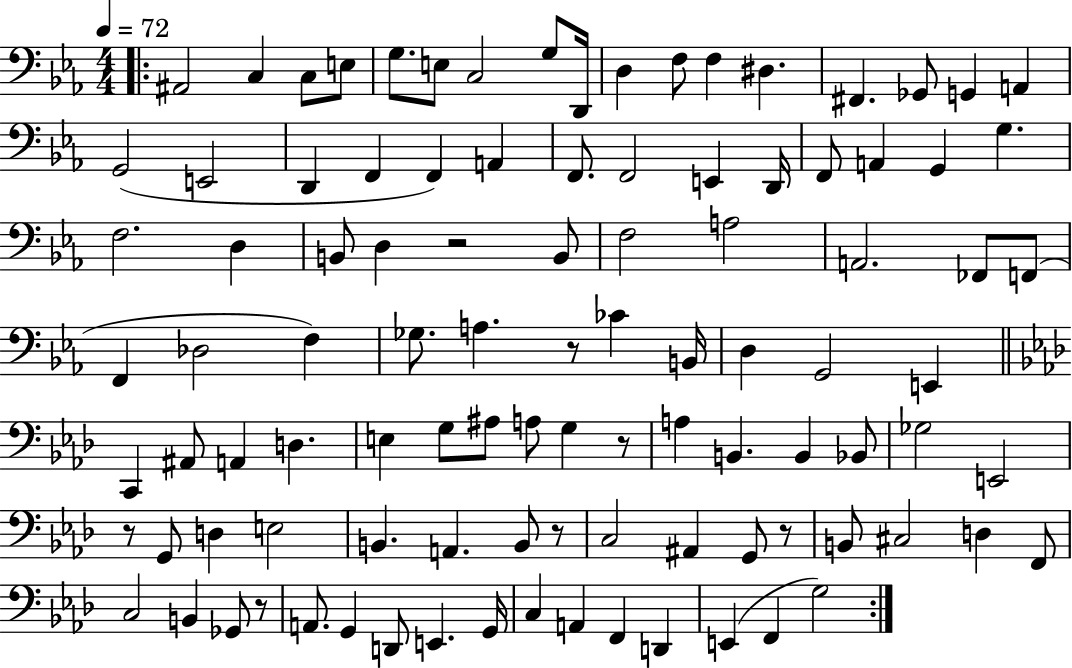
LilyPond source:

{
  \clef bass
  \numericTimeSignature
  \time 4/4
  \key ees \major
  \tempo 4 = 72
  \repeat volta 2 { \bar ".|:" ais,2 c4 c8 e8 | g8. e8 c2 g8 d,16 | d4 f8 f4 dis4. | fis,4. ges,8 g,4 a,4 | \break g,2( e,2 | d,4 f,4 f,4) a,4 | f,8. f,2 e,4 d,16 | f,8 a,4 g,4 g4. | \break f2. d4 | b,8 d4 r2 b,8 | f2 a2 | a,2. fes,8 f,8( | \break f,4 des2 f4) | ges8. a4. r8 ces'4 b,16 | d4 g,2 e,4 | \bar "||" \break \key aes \major c,4 ais,8 a,4 d4. | e4 g8 ais8 a8 g4 r8 | a4 b,4. b,4 bes,8 | ges2 e,2 | \break r8 g,8 d4 e2 | b,4. a,4. b,8 r8 | c2 ais,4 g,8 r8 | b,8 cis2 d4 f,8 | \break c2 b,4 ges,8 r8 | a,8. g,4 d,8 e,4. g,16 | c4 a,4 f,4 d,4 | e,4( f,4 g2) | \break }
}